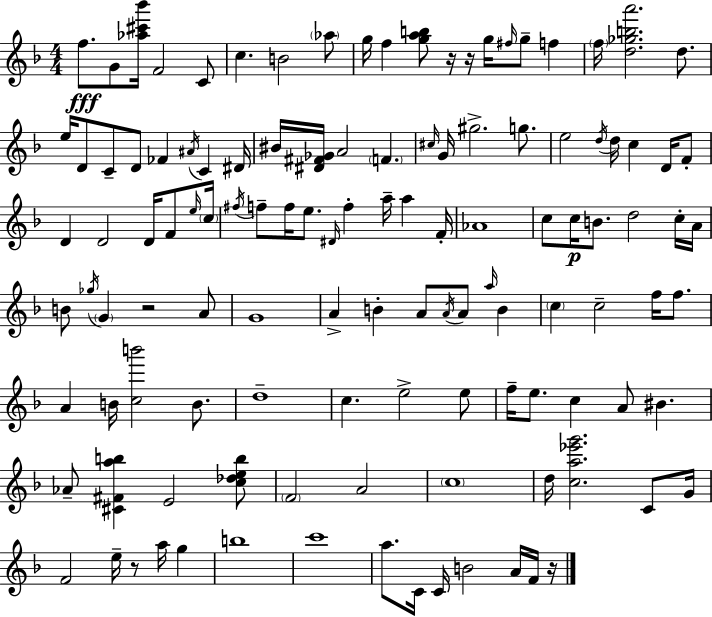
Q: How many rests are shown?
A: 5